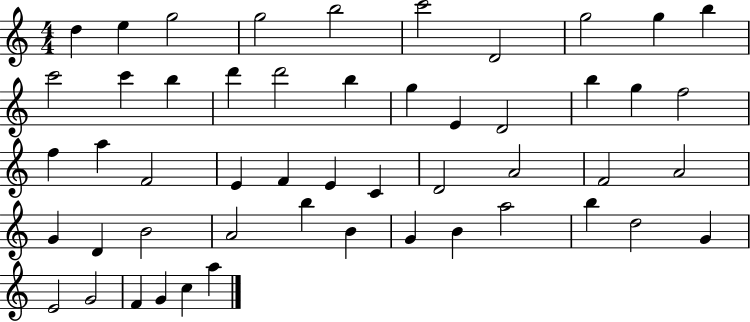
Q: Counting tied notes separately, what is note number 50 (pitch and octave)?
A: C5